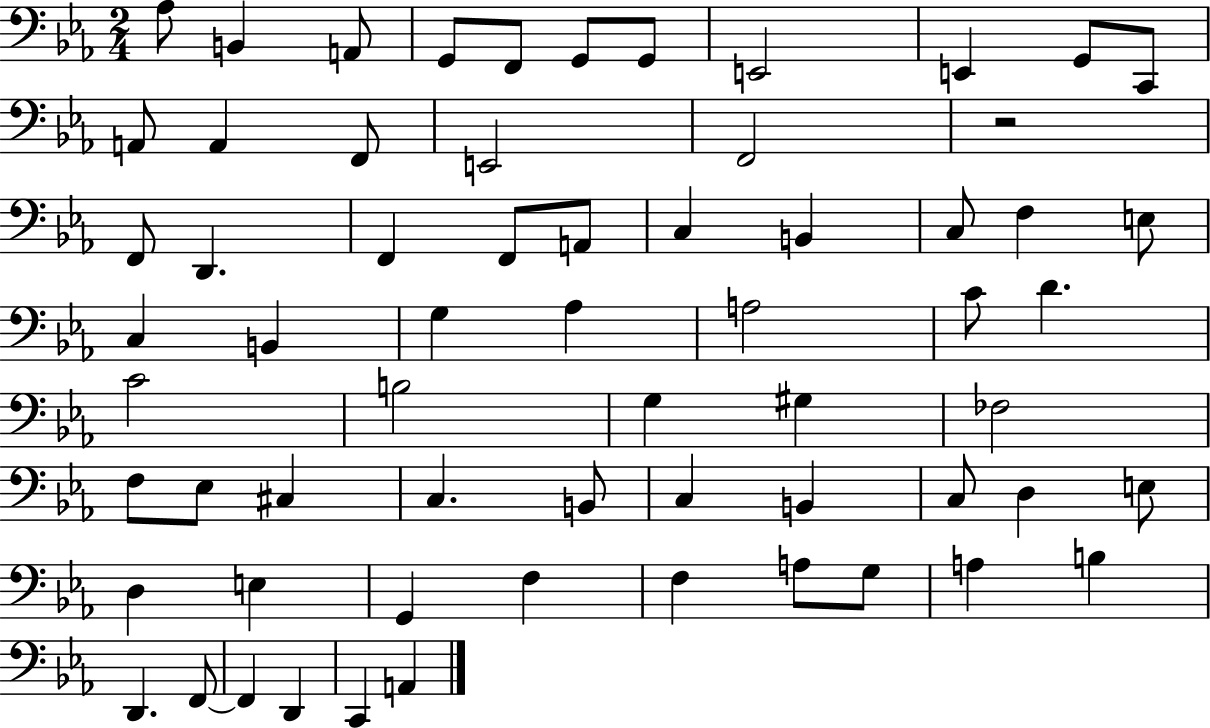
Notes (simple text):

Ab3/e B2/q A2/e G2/e F2/e G2/e G2/e E2/h E2/q G2/e C2/e A2/e A2/q F2/e E2/h F2/h R/h F2/e D2/q. F2/q F2/e A2/e C3/q B2/q C3/e F3/q E3/e C3/q B2/q G3/q Ab3/q A3/h C4/e D4/q. C4/h B3/h G3/q G#3/q Fb3/h F3/e Eb3/e C#3/q C3/q. B2/e C3/q B2/q C3/e D3/q E3/e D3/q E3/q G2/q F3/q F3/q A3/e G3/e A3/q B3/q D2/q. F2/e F2/q D2/q C2/q A2/q